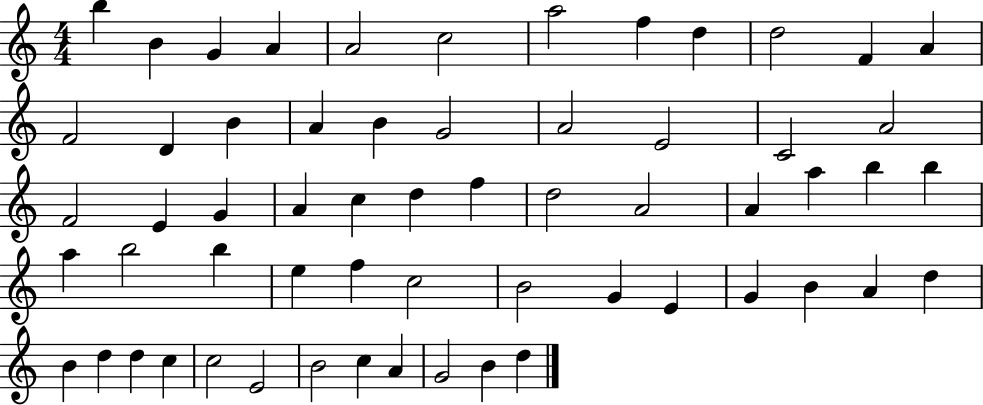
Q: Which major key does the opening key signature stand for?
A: C major